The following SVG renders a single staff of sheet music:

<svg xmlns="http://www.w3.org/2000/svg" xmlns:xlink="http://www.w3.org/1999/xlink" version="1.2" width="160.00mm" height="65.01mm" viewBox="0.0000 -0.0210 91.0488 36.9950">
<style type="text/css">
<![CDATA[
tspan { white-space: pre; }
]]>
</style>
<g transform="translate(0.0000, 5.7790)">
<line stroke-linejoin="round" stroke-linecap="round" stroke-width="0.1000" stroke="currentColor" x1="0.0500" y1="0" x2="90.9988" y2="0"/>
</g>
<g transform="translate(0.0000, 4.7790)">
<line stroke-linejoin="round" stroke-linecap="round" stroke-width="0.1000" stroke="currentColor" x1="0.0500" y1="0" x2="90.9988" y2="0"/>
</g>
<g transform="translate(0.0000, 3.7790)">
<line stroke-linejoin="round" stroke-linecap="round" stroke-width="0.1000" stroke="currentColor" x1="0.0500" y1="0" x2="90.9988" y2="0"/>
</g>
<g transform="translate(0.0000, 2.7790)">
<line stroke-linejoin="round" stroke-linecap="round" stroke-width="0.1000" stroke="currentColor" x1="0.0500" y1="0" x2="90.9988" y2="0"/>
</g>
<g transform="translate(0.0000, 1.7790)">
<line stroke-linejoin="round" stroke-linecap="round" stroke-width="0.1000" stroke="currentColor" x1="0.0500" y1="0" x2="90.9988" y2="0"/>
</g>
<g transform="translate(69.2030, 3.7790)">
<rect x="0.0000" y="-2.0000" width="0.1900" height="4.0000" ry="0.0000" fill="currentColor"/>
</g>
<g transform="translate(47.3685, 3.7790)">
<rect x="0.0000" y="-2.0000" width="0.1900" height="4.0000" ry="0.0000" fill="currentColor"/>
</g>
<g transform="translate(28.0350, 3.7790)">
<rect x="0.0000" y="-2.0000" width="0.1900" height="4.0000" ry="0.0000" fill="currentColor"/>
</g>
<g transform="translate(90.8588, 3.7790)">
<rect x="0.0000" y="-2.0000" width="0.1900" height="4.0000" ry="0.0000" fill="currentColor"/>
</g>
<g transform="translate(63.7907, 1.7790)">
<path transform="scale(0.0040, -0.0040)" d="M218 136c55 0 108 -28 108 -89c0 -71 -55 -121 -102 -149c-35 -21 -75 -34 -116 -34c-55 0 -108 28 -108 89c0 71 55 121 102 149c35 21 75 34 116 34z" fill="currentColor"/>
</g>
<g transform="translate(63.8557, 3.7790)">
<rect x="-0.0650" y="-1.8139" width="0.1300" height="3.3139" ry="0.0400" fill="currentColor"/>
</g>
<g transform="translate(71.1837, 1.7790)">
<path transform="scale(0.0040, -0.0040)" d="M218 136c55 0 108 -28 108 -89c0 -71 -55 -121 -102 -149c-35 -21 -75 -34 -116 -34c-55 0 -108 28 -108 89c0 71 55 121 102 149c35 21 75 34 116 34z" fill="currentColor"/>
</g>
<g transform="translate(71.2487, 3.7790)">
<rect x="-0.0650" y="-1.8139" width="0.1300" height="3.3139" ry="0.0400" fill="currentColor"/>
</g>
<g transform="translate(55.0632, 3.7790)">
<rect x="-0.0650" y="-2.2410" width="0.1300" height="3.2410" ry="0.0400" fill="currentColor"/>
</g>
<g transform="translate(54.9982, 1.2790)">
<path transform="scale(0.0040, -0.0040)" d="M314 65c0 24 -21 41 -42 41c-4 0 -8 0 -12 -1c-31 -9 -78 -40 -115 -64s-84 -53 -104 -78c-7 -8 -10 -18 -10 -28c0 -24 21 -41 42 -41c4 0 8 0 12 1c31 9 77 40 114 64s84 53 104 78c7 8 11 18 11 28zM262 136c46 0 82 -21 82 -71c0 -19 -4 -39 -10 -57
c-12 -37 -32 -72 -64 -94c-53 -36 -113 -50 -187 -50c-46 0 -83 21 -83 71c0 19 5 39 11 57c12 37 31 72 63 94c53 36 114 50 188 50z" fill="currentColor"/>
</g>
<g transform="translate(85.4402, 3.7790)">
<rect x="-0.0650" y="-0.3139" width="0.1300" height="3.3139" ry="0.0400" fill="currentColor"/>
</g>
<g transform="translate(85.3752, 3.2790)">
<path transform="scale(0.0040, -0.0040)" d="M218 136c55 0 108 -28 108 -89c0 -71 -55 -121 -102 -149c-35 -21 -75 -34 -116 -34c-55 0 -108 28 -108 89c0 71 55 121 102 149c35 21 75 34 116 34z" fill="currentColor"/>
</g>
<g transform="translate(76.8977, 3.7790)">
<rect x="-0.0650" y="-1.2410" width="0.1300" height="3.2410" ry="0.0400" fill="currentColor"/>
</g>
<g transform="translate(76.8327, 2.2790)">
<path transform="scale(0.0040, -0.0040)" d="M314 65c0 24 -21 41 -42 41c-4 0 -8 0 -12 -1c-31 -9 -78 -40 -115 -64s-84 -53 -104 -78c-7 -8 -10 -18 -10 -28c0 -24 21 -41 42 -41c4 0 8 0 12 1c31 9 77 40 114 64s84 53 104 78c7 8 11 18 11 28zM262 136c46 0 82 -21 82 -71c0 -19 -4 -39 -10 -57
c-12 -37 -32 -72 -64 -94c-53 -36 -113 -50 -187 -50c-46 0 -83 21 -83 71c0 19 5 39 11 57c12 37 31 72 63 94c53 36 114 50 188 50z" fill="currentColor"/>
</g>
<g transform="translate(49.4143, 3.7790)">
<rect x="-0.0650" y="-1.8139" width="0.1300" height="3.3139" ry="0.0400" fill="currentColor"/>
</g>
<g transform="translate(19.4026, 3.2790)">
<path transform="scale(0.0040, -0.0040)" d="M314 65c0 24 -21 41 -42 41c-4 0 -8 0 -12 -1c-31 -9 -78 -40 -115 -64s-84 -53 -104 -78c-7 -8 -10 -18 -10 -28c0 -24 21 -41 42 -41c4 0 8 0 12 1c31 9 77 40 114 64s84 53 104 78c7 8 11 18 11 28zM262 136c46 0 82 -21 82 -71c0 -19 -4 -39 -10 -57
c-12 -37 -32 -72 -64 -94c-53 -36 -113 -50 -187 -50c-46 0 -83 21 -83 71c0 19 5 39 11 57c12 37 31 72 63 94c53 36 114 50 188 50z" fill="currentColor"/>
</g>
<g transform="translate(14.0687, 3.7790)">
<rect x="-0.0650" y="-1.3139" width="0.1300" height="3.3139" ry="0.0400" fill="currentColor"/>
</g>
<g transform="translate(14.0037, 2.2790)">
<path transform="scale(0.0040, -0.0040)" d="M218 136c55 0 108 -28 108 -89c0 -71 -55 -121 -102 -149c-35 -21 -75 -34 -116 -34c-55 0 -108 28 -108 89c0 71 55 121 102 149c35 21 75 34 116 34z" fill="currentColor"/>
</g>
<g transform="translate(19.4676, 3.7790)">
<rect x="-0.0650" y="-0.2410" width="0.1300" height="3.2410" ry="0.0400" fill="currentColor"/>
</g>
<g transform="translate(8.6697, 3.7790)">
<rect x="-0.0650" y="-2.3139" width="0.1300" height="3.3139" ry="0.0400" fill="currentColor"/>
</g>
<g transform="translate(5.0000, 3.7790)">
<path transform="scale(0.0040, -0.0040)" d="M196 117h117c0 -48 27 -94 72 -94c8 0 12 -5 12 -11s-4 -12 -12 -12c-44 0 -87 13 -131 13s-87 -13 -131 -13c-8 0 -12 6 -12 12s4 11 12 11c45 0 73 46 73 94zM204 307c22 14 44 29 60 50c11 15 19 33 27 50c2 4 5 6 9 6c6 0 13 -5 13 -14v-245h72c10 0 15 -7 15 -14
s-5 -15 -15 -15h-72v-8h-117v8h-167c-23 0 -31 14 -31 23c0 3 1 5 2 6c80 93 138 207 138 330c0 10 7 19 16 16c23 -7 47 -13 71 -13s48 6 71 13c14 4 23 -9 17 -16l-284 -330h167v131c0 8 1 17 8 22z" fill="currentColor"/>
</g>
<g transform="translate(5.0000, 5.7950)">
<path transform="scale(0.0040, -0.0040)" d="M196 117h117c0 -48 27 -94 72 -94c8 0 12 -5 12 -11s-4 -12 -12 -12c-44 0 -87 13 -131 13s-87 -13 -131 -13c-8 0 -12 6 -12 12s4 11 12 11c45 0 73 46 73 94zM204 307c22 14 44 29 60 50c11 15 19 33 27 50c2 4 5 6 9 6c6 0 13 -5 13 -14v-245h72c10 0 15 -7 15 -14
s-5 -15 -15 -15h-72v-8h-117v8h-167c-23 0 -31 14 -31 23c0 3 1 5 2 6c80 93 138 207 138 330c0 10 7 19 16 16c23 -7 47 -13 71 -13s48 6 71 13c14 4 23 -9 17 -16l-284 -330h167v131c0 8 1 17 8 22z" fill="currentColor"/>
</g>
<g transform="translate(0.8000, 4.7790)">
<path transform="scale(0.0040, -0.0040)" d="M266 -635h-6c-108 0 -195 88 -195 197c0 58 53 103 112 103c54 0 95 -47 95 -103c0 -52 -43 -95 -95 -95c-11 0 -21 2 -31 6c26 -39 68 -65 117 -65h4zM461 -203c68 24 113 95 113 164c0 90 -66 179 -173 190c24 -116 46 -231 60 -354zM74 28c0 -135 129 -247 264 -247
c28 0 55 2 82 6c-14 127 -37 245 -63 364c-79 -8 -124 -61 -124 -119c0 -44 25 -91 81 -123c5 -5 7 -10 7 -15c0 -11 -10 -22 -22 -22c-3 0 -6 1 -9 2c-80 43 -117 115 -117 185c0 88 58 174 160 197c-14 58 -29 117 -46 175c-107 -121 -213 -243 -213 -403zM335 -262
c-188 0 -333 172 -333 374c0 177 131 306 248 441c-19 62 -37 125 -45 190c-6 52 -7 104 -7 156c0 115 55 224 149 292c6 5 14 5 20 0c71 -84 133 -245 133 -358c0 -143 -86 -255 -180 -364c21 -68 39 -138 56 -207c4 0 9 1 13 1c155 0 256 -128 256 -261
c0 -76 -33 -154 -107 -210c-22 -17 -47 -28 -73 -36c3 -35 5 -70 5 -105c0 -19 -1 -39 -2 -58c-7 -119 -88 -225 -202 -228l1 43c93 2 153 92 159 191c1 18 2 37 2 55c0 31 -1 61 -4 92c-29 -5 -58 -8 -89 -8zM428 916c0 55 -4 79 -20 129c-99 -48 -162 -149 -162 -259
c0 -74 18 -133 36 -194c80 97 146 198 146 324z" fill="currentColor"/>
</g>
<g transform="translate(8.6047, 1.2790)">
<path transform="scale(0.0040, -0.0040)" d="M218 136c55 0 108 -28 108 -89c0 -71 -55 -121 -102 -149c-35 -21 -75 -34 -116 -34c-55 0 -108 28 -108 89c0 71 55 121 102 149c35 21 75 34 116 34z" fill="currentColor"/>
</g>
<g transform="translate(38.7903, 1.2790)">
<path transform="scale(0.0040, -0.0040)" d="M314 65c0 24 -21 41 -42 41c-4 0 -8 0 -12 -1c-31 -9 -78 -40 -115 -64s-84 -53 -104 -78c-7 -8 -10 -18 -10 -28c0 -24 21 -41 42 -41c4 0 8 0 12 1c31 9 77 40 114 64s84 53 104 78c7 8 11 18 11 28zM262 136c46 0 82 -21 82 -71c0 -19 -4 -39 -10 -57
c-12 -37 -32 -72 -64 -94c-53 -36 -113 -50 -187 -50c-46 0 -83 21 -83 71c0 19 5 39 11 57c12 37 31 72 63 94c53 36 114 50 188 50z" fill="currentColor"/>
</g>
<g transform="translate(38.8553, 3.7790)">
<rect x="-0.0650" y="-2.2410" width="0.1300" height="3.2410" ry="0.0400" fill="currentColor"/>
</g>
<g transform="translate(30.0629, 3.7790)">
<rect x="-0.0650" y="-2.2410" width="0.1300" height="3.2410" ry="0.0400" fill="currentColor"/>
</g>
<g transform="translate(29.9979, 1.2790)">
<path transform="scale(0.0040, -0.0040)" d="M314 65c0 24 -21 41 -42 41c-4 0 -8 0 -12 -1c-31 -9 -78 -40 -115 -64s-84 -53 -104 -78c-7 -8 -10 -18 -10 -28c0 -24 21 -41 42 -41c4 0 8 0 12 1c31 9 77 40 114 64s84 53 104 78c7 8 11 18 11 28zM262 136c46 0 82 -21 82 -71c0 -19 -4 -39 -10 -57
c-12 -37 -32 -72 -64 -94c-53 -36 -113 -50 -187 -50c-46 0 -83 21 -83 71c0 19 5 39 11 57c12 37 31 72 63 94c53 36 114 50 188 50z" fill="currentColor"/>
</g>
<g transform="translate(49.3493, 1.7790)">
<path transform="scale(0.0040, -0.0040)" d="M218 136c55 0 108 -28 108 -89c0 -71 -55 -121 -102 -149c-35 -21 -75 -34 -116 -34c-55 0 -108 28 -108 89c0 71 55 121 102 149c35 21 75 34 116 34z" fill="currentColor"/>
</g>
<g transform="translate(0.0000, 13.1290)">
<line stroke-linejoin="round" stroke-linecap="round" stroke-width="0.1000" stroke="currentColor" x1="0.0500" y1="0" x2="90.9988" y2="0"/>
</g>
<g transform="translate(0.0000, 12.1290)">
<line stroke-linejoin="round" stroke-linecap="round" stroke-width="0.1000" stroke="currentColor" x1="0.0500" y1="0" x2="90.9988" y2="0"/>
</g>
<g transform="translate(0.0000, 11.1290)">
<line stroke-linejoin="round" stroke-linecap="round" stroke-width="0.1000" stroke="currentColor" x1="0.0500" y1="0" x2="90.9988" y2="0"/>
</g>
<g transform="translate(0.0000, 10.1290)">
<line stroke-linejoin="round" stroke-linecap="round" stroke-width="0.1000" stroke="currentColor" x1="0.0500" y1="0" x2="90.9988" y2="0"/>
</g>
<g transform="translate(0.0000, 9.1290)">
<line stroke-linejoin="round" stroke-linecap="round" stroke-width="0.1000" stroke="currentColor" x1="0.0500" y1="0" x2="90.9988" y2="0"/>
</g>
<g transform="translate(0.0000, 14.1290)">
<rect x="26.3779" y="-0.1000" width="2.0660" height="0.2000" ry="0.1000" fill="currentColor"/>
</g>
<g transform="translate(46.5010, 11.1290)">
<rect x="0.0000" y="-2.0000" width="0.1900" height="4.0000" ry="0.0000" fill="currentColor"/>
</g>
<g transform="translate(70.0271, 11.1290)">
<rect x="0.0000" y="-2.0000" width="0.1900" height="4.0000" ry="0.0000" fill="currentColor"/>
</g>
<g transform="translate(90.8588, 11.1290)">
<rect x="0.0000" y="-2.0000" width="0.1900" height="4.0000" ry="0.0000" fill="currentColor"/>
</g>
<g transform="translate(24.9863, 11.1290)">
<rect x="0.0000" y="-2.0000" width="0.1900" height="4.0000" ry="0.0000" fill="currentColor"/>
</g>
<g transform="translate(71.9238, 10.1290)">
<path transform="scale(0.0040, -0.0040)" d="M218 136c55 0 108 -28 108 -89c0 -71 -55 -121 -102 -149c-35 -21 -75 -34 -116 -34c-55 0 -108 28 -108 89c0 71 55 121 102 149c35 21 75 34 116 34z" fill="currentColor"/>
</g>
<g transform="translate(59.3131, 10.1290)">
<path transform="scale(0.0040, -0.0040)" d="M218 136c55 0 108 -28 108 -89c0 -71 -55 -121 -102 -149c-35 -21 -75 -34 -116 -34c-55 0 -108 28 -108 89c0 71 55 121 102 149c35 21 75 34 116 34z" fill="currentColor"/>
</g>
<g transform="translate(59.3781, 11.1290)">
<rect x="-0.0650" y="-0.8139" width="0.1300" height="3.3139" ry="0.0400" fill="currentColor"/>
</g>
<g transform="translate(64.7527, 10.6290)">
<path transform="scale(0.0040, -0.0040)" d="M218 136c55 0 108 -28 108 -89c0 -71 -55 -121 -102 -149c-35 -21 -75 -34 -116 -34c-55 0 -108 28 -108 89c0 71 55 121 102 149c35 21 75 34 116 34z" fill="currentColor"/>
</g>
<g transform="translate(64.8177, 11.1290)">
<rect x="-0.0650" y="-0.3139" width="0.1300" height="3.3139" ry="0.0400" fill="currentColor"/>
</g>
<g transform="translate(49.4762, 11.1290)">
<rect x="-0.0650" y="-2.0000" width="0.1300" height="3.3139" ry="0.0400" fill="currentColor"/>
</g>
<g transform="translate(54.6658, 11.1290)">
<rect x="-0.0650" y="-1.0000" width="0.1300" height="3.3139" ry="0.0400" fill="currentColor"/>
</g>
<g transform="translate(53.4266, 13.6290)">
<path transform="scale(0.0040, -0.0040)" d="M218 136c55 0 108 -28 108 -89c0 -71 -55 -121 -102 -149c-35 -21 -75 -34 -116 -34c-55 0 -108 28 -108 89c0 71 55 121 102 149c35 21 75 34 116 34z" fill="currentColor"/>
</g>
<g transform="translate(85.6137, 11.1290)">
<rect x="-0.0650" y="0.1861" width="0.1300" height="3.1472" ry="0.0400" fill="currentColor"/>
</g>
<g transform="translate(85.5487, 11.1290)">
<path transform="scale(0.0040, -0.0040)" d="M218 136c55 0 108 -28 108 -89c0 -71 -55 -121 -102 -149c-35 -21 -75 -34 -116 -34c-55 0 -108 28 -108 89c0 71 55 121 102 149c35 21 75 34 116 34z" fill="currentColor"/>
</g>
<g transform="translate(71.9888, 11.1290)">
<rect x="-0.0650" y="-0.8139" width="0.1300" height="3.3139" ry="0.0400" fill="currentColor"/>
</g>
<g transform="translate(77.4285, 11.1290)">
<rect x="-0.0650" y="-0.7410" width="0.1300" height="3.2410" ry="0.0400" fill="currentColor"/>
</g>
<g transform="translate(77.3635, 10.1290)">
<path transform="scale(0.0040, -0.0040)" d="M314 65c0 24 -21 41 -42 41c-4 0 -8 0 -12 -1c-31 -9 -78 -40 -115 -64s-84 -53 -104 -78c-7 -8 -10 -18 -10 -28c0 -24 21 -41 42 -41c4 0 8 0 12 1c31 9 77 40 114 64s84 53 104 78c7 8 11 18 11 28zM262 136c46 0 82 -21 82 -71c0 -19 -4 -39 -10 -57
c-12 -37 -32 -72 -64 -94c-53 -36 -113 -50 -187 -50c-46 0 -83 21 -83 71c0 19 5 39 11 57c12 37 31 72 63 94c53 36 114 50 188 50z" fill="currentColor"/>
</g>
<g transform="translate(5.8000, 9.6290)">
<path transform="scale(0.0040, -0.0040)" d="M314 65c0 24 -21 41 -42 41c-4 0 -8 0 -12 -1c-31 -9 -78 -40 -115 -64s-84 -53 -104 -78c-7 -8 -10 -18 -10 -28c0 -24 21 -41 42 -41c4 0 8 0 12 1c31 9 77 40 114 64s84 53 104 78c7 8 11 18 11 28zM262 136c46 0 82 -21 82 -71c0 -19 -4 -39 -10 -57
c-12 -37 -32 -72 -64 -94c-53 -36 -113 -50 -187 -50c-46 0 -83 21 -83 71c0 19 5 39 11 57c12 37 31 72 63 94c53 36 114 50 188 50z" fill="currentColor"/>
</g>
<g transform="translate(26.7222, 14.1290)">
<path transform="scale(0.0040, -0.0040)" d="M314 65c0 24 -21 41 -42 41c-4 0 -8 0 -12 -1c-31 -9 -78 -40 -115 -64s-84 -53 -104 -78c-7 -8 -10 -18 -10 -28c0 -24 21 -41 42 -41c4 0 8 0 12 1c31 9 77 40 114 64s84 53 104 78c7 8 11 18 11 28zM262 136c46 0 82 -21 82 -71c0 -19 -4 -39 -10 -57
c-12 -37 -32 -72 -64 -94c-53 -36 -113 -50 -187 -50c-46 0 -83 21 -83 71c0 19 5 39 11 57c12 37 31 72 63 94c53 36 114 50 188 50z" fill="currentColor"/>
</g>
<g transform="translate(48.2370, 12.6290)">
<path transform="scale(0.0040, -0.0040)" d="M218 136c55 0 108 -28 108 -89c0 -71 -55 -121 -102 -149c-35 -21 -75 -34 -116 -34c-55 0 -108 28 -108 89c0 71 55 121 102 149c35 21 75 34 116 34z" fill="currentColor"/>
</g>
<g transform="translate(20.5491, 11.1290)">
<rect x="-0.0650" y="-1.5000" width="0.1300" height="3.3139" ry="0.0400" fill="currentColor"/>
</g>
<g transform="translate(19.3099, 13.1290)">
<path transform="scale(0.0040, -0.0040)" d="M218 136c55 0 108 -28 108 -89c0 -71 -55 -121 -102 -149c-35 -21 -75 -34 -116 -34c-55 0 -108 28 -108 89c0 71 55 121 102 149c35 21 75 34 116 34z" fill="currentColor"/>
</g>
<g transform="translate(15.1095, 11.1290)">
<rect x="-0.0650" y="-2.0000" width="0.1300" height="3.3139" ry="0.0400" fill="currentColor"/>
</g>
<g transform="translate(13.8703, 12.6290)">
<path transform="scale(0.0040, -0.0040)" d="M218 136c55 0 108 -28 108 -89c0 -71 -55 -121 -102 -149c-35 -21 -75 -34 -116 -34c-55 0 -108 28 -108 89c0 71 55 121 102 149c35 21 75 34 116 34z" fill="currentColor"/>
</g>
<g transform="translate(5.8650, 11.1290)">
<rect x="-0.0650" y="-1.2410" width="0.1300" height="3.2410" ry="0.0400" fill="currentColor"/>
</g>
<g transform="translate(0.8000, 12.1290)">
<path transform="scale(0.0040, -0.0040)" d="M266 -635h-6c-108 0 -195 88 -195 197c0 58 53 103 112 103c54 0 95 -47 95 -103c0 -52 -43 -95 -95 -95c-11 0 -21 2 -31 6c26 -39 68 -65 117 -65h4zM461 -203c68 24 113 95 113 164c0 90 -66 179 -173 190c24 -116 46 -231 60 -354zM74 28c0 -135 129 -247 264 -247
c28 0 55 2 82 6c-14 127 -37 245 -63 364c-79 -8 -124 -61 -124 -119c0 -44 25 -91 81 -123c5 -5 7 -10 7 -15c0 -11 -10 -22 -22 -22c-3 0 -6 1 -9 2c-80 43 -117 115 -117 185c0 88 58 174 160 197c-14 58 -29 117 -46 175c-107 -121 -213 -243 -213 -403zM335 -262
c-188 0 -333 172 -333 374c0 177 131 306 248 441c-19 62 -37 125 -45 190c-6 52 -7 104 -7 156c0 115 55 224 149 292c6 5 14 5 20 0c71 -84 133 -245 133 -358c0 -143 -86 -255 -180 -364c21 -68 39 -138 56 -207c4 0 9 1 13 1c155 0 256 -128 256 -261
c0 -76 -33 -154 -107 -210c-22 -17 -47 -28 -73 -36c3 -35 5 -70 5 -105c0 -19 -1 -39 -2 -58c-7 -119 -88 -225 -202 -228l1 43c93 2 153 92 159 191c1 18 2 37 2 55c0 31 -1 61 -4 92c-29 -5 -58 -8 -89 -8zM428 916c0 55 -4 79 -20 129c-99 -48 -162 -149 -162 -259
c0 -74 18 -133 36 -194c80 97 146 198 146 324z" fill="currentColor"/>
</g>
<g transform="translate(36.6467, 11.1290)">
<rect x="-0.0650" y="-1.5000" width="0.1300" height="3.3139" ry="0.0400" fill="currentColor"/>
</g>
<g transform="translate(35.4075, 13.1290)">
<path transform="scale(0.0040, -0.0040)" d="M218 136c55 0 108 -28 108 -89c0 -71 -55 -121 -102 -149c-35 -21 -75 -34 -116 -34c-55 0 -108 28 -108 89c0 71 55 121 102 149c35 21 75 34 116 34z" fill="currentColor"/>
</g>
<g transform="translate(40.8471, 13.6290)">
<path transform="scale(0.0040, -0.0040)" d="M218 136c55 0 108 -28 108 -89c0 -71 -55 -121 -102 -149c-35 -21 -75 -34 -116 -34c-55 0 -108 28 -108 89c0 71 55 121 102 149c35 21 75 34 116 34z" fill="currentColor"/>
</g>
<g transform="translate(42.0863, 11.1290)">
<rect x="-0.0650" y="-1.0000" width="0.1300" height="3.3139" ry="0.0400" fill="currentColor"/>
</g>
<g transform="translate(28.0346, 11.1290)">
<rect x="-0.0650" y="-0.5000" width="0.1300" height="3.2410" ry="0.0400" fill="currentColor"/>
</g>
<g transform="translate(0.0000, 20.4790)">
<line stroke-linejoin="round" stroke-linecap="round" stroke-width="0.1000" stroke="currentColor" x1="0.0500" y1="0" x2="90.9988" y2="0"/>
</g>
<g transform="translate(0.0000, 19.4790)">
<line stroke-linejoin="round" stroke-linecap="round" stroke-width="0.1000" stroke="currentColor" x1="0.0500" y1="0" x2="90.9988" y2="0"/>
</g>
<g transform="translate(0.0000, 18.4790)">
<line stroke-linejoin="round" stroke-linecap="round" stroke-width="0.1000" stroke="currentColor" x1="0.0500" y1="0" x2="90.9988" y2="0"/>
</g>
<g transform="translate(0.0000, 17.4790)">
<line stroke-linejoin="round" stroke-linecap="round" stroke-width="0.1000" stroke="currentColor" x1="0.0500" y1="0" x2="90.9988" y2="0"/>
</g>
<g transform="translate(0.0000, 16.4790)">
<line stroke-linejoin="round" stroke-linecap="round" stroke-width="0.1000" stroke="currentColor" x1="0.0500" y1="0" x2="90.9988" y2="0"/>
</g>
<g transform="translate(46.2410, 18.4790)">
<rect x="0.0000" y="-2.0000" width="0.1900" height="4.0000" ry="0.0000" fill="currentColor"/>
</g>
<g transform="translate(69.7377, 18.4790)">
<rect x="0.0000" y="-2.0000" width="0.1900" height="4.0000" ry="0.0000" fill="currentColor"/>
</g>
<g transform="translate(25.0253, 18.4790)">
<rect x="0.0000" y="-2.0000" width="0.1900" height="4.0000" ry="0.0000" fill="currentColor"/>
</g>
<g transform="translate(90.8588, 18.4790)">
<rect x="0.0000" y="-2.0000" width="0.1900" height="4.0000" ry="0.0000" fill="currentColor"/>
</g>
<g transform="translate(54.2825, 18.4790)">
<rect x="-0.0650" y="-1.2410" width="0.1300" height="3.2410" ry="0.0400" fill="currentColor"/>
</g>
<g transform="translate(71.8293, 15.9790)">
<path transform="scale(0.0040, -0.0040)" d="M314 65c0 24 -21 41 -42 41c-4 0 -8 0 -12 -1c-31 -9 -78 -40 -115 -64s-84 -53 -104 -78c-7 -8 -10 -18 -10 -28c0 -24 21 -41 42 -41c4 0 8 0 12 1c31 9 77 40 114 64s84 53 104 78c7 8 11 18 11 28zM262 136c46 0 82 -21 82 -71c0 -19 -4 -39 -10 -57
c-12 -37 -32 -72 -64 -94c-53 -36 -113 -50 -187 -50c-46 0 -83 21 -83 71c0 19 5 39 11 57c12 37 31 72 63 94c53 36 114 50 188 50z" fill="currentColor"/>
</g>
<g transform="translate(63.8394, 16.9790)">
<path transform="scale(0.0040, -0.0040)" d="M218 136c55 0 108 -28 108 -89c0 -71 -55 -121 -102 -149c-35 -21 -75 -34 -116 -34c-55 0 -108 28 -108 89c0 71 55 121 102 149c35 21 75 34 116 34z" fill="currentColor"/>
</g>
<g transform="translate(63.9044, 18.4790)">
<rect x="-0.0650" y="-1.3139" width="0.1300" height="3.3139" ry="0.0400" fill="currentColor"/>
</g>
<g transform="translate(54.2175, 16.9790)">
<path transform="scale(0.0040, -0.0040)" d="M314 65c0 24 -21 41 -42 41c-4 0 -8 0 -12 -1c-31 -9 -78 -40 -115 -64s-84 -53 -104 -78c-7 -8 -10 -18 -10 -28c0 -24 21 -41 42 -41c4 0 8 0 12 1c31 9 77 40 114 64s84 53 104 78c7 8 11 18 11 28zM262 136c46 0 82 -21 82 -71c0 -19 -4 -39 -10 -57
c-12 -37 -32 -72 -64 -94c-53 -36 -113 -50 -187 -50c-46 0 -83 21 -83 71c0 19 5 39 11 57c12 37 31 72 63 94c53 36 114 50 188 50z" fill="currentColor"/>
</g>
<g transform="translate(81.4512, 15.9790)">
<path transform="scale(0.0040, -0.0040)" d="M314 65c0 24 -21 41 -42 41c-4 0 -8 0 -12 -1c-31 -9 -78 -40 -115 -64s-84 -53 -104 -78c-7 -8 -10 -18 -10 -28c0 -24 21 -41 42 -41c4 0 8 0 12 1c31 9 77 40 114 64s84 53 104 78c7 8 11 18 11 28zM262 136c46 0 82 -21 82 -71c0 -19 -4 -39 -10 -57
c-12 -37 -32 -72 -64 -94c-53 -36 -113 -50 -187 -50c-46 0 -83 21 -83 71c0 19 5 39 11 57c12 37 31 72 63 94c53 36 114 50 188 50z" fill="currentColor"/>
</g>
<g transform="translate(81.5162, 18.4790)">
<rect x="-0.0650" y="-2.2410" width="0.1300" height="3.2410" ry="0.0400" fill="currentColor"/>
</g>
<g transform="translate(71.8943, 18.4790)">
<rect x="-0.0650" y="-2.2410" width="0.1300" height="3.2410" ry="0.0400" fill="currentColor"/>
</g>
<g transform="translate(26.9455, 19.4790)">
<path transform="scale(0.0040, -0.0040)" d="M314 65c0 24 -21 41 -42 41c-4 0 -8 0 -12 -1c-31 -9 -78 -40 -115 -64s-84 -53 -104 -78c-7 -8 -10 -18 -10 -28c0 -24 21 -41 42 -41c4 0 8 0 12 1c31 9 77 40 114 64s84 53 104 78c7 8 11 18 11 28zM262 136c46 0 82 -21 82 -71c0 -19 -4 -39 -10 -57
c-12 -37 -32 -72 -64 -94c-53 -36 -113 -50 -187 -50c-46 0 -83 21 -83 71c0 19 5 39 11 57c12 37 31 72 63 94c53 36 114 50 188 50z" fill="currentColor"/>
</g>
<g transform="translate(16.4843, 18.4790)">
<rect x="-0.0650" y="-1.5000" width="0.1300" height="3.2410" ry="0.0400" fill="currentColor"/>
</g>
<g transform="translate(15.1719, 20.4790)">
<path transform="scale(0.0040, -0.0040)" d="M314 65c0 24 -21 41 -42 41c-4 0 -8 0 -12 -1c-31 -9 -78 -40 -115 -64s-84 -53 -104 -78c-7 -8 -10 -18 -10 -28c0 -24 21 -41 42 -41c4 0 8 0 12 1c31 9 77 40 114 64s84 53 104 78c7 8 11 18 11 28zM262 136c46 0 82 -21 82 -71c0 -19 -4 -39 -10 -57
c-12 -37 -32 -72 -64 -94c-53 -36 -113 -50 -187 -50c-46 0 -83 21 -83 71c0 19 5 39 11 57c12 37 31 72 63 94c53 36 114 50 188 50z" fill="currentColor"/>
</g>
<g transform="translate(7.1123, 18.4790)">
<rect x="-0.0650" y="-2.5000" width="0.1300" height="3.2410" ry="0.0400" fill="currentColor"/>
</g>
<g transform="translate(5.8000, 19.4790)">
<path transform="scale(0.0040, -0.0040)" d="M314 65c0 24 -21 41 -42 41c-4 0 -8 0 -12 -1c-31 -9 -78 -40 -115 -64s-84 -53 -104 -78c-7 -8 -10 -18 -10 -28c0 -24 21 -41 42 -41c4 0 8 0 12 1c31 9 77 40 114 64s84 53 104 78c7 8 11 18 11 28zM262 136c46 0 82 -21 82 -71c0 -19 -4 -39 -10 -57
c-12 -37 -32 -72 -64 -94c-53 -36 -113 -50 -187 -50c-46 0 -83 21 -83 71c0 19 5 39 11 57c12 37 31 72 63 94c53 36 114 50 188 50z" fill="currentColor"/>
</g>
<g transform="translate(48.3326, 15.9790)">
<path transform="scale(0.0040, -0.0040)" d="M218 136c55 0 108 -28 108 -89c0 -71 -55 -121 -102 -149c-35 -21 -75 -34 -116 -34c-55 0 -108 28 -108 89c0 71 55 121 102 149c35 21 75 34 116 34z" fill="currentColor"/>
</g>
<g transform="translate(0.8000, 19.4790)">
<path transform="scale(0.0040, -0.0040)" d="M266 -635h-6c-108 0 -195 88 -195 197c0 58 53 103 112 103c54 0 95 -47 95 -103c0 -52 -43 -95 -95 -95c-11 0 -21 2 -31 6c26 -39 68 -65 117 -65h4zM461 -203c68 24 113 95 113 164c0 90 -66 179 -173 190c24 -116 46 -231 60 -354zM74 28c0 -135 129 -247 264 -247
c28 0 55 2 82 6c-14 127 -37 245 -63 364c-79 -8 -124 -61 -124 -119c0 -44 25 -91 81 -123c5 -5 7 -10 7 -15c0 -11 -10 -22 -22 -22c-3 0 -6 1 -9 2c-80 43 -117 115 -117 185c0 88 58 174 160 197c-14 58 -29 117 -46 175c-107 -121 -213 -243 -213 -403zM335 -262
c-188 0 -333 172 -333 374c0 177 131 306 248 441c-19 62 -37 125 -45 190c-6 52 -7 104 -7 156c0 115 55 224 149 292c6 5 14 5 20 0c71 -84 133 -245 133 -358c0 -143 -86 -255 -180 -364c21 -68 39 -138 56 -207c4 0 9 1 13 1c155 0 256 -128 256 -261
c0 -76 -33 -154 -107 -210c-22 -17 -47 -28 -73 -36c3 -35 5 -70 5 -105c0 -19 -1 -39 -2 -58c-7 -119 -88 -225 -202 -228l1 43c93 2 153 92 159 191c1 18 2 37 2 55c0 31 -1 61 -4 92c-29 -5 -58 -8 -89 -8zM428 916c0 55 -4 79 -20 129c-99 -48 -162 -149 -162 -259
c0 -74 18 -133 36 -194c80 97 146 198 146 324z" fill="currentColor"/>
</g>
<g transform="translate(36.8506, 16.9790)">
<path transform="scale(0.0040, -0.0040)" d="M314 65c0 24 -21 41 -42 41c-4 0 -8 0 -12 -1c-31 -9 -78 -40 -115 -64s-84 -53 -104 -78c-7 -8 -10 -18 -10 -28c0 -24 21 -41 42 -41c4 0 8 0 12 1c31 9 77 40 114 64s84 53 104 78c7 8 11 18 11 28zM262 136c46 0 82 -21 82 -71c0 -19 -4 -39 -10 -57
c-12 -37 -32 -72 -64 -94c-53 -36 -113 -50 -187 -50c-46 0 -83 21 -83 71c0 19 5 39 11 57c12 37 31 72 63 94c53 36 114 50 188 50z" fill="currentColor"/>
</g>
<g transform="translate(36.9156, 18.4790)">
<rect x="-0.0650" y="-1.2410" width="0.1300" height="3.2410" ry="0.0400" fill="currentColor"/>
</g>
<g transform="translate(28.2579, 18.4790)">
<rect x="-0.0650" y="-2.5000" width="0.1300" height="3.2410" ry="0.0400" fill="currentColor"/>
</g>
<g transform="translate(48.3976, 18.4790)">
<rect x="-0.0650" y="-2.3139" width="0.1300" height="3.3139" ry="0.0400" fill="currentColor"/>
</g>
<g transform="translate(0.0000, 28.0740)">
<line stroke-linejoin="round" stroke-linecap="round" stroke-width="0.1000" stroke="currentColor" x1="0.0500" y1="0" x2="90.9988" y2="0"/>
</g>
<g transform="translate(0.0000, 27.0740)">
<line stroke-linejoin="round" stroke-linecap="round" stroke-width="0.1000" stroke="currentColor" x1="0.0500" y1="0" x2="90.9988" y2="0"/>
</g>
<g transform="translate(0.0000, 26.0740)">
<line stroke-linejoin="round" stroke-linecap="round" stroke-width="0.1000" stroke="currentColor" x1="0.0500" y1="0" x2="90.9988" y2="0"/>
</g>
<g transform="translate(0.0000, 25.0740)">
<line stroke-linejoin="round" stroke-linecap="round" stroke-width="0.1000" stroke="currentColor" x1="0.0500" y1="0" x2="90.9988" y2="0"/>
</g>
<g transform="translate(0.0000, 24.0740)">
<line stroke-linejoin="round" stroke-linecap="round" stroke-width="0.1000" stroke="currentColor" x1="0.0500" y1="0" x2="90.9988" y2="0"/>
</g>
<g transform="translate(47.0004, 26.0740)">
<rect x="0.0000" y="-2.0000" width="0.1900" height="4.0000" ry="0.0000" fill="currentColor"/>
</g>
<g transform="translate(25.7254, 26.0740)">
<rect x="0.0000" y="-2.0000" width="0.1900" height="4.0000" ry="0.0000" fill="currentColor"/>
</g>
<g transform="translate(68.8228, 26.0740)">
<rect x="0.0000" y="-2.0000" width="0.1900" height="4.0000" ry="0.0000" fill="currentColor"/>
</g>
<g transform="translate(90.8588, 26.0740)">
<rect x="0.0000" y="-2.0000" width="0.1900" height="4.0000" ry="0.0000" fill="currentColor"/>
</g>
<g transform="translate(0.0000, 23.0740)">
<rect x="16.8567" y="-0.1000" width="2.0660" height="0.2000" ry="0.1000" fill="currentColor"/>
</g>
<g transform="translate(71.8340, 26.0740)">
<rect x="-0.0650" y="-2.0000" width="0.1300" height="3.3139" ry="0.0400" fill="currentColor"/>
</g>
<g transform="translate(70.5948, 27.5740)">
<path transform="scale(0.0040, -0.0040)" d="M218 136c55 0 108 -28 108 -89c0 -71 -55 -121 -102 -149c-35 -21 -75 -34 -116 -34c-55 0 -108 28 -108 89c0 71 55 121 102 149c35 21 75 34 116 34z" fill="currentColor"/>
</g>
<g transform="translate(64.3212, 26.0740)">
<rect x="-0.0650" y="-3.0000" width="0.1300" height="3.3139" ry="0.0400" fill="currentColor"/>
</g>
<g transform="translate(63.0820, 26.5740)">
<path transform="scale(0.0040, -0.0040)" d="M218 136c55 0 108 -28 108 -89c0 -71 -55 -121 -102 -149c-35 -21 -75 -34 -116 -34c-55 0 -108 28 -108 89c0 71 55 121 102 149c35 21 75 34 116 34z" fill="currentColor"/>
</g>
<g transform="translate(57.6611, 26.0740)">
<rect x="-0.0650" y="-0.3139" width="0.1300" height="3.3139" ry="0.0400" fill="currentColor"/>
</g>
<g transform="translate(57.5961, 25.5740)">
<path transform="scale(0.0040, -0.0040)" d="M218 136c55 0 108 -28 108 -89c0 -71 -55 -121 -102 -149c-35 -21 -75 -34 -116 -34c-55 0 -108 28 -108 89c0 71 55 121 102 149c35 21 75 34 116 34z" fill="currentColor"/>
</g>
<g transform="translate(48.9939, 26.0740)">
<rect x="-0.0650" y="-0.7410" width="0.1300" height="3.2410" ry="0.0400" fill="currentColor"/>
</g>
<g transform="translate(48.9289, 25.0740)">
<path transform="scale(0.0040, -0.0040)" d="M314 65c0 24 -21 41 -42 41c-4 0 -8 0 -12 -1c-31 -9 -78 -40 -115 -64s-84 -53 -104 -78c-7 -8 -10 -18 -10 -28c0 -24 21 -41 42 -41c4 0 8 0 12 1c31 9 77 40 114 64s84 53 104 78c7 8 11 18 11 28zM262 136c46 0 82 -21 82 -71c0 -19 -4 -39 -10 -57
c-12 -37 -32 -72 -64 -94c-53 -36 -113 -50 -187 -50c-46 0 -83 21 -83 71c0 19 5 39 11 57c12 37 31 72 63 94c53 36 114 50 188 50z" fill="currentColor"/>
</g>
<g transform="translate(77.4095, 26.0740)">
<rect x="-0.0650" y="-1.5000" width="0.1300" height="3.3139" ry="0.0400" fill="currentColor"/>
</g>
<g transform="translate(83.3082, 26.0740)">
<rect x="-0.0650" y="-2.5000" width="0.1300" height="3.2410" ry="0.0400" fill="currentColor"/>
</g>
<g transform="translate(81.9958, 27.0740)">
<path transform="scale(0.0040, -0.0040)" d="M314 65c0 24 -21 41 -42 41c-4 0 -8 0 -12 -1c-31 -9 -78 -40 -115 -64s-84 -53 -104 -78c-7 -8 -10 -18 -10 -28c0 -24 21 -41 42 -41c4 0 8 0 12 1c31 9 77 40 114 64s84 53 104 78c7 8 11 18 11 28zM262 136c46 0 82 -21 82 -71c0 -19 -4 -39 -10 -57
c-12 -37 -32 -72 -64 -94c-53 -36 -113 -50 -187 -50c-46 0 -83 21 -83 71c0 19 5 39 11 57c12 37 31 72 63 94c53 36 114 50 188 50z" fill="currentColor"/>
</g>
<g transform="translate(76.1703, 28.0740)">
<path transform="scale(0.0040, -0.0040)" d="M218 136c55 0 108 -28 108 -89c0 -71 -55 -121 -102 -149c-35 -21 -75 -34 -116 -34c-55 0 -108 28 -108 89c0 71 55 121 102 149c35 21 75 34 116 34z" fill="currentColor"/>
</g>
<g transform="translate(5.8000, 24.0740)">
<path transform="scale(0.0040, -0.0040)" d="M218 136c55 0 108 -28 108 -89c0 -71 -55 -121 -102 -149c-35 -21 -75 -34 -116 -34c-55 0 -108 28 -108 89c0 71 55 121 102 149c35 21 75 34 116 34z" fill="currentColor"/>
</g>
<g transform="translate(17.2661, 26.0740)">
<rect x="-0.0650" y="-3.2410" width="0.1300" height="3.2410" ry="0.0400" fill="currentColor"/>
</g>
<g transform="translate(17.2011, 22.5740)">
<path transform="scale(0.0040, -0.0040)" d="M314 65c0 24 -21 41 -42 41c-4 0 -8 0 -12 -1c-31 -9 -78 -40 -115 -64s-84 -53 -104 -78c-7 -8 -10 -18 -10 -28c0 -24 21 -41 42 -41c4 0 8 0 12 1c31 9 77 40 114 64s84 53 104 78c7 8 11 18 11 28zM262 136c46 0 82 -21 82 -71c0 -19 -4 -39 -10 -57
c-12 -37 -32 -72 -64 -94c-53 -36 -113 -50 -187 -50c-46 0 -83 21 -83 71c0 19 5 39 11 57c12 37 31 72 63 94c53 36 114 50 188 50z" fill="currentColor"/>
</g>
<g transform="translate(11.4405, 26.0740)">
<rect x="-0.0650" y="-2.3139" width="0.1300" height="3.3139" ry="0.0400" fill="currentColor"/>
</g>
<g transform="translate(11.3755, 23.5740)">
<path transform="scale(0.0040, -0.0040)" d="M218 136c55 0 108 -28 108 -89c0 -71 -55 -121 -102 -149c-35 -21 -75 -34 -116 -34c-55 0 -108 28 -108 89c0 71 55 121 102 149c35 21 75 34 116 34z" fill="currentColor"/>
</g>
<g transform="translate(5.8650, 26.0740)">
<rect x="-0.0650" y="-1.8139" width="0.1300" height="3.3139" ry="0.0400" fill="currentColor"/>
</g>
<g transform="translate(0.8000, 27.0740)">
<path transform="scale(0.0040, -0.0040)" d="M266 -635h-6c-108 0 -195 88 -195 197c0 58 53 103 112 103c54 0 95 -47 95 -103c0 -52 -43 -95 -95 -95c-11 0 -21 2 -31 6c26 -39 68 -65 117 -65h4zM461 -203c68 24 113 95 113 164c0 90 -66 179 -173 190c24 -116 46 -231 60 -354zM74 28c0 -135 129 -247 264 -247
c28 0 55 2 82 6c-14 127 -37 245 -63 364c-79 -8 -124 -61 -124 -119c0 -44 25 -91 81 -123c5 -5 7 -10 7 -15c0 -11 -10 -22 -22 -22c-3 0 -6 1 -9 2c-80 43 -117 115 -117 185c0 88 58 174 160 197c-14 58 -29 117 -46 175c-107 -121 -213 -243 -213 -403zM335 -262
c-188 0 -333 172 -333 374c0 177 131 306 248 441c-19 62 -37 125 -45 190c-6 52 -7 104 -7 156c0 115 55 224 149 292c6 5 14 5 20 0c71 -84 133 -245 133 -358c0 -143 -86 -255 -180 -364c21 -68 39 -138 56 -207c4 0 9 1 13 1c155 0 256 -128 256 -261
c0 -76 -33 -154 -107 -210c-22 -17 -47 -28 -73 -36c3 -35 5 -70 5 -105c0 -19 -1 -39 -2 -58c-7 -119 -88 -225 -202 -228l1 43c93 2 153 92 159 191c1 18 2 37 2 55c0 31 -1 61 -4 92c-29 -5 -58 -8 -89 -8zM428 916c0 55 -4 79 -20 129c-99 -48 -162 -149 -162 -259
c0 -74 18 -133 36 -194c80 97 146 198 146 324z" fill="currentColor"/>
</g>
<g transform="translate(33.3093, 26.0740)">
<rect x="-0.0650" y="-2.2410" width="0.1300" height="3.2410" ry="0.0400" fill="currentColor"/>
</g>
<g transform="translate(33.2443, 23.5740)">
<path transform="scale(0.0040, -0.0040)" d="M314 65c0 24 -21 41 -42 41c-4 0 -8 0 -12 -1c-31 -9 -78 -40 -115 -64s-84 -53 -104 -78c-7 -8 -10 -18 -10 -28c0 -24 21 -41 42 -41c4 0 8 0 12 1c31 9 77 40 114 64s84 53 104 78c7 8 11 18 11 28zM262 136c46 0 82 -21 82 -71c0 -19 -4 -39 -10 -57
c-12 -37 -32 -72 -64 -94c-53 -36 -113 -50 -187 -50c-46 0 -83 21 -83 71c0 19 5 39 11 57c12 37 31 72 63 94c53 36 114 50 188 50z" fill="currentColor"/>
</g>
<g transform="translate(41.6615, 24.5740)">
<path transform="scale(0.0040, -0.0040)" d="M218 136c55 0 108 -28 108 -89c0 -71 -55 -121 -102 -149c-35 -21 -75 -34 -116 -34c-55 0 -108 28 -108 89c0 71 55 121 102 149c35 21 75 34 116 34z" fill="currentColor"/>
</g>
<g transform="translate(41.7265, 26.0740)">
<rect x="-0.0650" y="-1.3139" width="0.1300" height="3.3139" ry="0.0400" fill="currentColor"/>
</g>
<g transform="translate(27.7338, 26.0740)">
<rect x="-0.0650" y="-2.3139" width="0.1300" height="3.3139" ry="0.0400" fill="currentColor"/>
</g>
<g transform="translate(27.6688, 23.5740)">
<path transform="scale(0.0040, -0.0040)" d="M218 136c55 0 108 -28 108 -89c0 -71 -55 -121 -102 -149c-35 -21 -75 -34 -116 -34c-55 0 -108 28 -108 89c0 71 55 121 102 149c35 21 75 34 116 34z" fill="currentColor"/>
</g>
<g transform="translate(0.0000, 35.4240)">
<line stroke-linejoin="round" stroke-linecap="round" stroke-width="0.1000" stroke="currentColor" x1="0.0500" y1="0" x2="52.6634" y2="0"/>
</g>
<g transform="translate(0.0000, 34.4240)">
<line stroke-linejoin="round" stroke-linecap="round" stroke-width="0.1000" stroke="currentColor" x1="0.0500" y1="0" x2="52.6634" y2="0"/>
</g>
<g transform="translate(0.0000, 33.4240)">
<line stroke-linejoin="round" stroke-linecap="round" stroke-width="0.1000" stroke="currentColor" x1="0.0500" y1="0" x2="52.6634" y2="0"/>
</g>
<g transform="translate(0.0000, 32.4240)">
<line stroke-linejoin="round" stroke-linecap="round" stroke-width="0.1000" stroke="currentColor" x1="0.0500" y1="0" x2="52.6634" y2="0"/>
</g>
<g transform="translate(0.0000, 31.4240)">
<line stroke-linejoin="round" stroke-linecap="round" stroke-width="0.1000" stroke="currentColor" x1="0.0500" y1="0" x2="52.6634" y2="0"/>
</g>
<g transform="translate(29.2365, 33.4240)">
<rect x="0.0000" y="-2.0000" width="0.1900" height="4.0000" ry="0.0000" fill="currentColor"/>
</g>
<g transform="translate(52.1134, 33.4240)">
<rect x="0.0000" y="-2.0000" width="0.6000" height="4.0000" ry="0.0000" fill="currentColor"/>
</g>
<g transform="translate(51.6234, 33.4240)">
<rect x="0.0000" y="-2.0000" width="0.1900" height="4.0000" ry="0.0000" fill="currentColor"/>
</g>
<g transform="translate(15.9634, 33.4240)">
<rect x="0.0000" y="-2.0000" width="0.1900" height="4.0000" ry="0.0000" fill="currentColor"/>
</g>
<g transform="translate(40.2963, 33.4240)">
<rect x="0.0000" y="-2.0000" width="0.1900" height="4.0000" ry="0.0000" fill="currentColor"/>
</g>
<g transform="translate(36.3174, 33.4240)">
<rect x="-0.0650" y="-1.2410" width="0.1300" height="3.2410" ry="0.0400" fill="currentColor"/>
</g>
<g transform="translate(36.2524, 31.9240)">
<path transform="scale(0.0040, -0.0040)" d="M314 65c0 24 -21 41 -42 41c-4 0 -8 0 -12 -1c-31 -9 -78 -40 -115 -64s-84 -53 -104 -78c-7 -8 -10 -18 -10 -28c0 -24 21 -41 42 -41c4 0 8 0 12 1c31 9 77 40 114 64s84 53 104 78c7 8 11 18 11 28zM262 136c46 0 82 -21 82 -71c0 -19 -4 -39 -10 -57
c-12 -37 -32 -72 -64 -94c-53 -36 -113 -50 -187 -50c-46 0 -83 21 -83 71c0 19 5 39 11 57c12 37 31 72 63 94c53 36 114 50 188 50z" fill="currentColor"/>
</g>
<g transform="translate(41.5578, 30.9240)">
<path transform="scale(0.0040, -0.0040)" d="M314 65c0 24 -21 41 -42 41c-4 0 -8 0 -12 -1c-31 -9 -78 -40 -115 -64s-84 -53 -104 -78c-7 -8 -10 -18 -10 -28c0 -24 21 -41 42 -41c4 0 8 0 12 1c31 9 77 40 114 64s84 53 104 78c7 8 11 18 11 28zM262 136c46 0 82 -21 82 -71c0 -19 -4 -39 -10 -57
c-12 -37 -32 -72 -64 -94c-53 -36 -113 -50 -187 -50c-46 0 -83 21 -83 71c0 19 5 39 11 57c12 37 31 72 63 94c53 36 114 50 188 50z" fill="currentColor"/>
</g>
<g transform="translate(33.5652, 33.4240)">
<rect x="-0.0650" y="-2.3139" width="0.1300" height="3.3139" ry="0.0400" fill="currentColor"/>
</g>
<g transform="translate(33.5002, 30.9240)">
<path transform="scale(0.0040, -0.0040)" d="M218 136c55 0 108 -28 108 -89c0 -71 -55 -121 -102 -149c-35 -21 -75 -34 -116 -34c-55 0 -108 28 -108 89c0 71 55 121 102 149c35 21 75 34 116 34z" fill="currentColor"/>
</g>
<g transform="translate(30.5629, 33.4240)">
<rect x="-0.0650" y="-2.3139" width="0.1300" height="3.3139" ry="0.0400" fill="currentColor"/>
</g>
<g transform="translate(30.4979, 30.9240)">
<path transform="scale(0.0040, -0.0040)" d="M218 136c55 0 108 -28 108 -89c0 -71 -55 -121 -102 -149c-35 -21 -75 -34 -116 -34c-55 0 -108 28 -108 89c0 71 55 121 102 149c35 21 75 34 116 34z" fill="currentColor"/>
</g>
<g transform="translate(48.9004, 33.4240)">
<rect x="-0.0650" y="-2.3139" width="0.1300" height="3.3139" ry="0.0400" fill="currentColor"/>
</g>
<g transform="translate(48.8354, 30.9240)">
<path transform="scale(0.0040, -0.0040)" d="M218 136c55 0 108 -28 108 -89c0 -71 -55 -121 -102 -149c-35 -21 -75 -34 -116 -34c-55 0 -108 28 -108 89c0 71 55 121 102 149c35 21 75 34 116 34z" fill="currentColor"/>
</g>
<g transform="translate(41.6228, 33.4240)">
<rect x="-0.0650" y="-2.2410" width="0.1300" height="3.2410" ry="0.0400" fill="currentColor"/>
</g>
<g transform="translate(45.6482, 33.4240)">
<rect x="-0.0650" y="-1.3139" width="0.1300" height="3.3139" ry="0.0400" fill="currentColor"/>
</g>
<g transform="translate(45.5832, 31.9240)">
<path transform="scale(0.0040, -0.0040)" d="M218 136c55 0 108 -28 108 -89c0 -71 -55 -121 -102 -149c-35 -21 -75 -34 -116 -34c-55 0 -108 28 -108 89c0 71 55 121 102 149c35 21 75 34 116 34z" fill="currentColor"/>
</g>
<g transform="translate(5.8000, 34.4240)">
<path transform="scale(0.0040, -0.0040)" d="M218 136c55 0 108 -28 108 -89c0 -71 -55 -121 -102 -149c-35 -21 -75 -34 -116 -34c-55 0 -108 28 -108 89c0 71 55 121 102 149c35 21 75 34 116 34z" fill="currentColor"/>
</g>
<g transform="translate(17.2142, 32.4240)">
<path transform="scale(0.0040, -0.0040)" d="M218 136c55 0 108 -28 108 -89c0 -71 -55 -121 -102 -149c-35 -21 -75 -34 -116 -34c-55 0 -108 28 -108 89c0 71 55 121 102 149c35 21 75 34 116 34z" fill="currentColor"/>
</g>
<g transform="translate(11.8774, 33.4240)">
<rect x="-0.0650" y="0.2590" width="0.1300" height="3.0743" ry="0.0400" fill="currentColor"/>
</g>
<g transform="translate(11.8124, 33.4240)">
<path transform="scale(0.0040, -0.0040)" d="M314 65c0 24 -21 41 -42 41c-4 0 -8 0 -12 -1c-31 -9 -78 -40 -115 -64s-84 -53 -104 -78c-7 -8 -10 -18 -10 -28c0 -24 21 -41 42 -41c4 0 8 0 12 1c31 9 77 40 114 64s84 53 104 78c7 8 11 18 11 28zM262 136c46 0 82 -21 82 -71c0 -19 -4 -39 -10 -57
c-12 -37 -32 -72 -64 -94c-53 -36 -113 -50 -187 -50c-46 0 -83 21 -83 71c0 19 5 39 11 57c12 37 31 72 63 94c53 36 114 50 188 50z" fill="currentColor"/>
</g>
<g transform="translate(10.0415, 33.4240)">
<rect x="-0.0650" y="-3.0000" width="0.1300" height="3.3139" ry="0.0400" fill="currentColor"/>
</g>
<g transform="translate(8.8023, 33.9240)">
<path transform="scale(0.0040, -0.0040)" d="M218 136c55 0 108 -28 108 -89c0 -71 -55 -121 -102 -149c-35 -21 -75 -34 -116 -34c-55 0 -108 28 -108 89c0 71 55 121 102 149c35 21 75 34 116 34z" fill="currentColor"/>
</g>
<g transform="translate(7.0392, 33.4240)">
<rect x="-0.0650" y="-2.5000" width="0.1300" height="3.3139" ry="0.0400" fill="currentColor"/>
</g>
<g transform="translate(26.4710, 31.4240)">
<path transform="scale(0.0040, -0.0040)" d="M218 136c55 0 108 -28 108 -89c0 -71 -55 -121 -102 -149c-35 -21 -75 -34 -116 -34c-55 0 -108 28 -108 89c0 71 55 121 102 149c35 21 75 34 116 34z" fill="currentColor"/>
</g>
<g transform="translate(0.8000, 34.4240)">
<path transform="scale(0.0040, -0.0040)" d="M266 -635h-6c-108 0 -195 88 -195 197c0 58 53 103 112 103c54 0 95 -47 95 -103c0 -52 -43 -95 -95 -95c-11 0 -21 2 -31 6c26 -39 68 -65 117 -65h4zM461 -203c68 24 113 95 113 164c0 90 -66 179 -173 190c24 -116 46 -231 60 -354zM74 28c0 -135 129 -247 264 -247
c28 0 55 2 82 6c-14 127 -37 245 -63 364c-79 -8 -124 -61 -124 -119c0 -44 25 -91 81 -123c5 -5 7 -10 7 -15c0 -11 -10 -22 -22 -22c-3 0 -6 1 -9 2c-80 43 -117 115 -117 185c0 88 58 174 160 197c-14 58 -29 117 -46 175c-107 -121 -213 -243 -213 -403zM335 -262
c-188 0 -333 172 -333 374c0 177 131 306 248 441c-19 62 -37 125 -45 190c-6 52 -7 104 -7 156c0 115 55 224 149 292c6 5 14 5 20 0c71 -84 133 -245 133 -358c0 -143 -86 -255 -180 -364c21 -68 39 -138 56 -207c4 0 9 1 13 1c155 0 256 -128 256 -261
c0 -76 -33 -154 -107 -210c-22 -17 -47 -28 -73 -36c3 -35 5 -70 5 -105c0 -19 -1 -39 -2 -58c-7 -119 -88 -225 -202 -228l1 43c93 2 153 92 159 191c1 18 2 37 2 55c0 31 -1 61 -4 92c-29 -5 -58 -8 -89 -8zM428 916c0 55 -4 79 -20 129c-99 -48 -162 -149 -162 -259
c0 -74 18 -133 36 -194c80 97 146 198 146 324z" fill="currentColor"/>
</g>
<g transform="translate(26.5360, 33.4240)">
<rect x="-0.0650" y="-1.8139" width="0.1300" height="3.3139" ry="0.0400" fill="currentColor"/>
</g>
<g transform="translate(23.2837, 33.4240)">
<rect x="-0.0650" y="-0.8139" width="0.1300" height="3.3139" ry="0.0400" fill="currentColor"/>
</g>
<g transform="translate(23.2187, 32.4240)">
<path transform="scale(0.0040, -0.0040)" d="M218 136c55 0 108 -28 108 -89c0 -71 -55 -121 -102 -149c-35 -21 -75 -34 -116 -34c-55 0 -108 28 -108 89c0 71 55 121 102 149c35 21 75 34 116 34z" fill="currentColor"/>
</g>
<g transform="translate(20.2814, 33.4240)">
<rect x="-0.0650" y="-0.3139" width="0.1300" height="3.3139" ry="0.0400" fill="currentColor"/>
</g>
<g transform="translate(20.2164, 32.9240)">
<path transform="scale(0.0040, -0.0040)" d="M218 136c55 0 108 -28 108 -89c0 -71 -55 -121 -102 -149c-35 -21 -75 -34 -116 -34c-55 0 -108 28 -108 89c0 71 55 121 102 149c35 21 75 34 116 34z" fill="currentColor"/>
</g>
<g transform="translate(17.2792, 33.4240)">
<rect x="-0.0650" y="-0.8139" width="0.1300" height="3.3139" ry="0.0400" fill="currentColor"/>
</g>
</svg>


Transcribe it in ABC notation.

X:1
T:
M:4/4
L:1/8
K:C
g2 e2 c4 | g4 g4 | f2 g4 f2 | f2 e4 c2 |
e4 F2 E2 | C4 E2 D2 | F2 D2 d2 c2 | d2 d4 B2 |
G4 E4 | G4 e4 | g2 e4 e2 | g4 g4 |
f2 g2 b4 | g2 g4 e2 | d4 c2 A2 | F2 E2 G4 |
G2 A2 B4 | d2 c2 d2 f2 | g2 g2 e4 | g4 e2 g2 |]